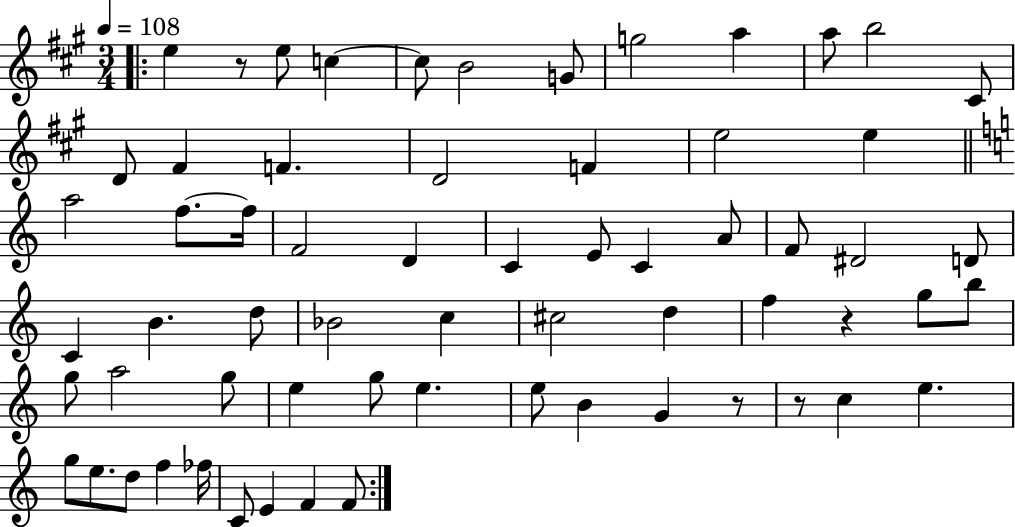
E5/q R/e E5/e C5/q C5/e B4/h G4/e G5/h A5/q A5/e B5/h C#4/e D4/e F#4/q F4/q. D4/h F4/q E5/h E5/q A5/h F5/e. F5/s F4/h D4/q C4/q E4/e C4/q A4/e F4/e D#4/h D4/e C4/q B4/q. D5/e Bb4/h C5/q C#5/h D5/q F5/q R/q G5/e B5/e G5/e A5/h G5/e E5/q G5/e E5/q. E5/e B4/q G4/q R/e R/e C5/q E5/q. G5/e E5/e. D5/e F5/q Fb5/s C4/e E4/q F4/q F4/e